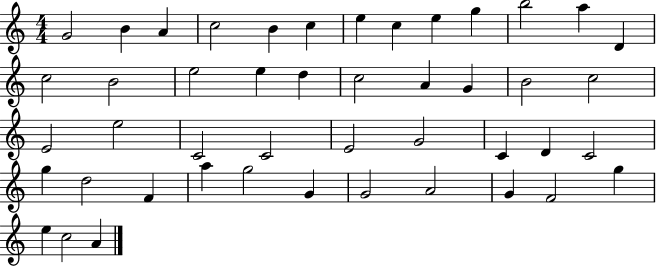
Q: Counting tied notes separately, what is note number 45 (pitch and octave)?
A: C5